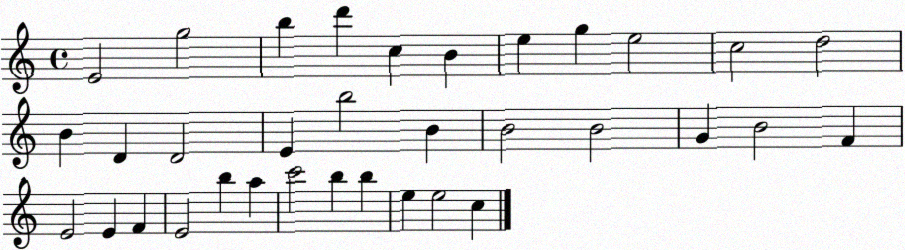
X:1
T:
M:C
L:1/8
K:C
E4 g4 | b2 d'2 c2 B2 | e2 g2 e4 | c4 d4 |
B2 D2 D4 | E2 b4 B2 | B4 B4 | G2 B4 F2 |
E4 E2 F2 | E4 b2 a2 | c'4 b2 b2 | e2 e4 c2 |]